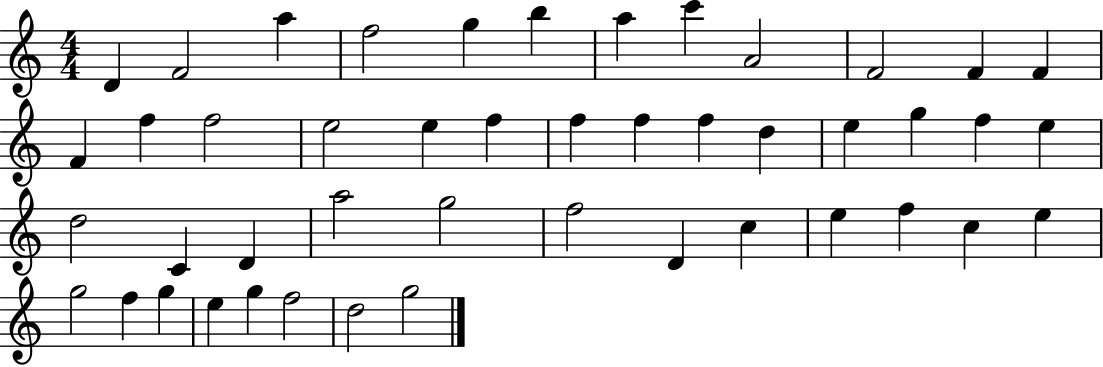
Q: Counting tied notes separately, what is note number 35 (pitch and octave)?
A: E5